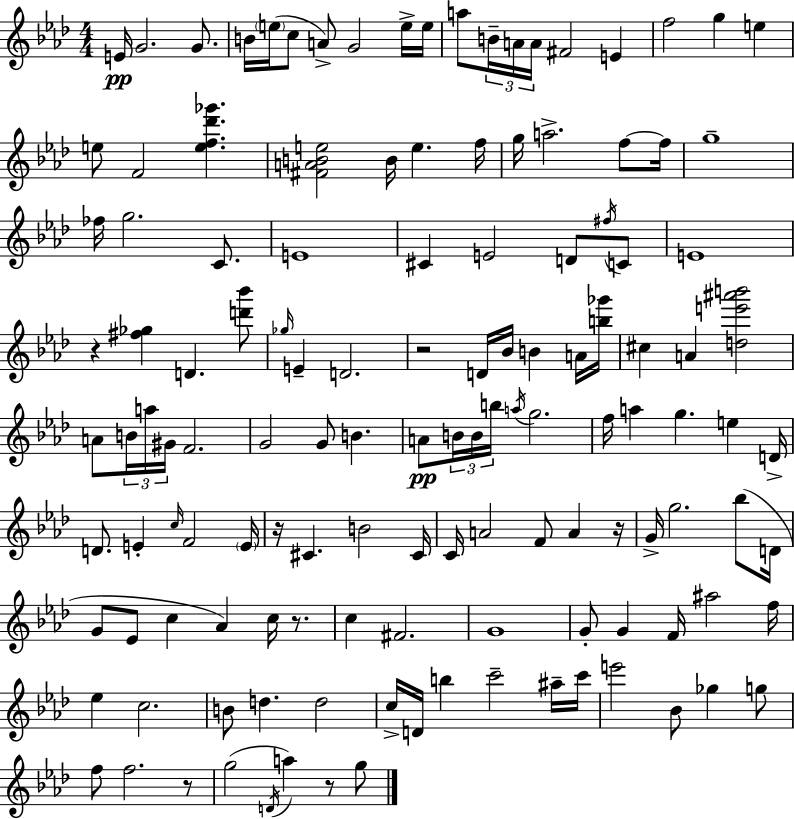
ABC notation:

X:1
T:
M:4/4
L:1/8
K:Ab
!pp!=E/2 G6 G3/2 | =B/2 (=e/2 c !accent!=A) G4 !accent!=e/2 =e/2 | =a (3!tenuto!=B/2 =A/2 =A/2 ^F4 =E2 | f4 g2 =e2 |
=e F4 [=efd'_g']3 | [^F=A=B=e]4 =B/2 =e3 =f/2 | g/2 !accent!=a6 f- f/2 | !tenuto!g8 |
_f/2 g6 C3/2 | =E8 | ^C2 =E4 =D {/^f/2} =C | =E8 |
z2 [^f_g]2 =D3 [=d'b'] | {_g/2} !tenuto!=E2 =D6 | z4 =D/2 B/2 =B2 =A/2 [=b_g']/2 | ^c2 =A2 [=d=e'^a'=b']4 |
=A (3=B/2 =a/2 ^G/2 F6 | G4 G =B3 | !pp!=A (3=B/2 =B/2 =b/2 {/=a/2} g6 | f/2 =a2 g3 =e2 !accent!=D/2 |
=D3/2 .=E2 {c/2} F4 =E/2 | z/2 ^C3 =B4 ^C/2 | C/2 =A4 F =A2 z/2 | !accent!G/2 g6 (b =D/2 |
G E c2 A2) c/2 z3/2 | c2 ^F6 | G8 | .G G2 F/2 ^a4 f/2 |
e2 c6 | =B =d3 =d4 | !accent!c/2 =D/2 =b2 !tenuto!c'4 !tenuto!^a/2 c'/2 | =e'4 B _g2 =g |
f f6 z | (g4 {/=D/2} =a2) z g |]